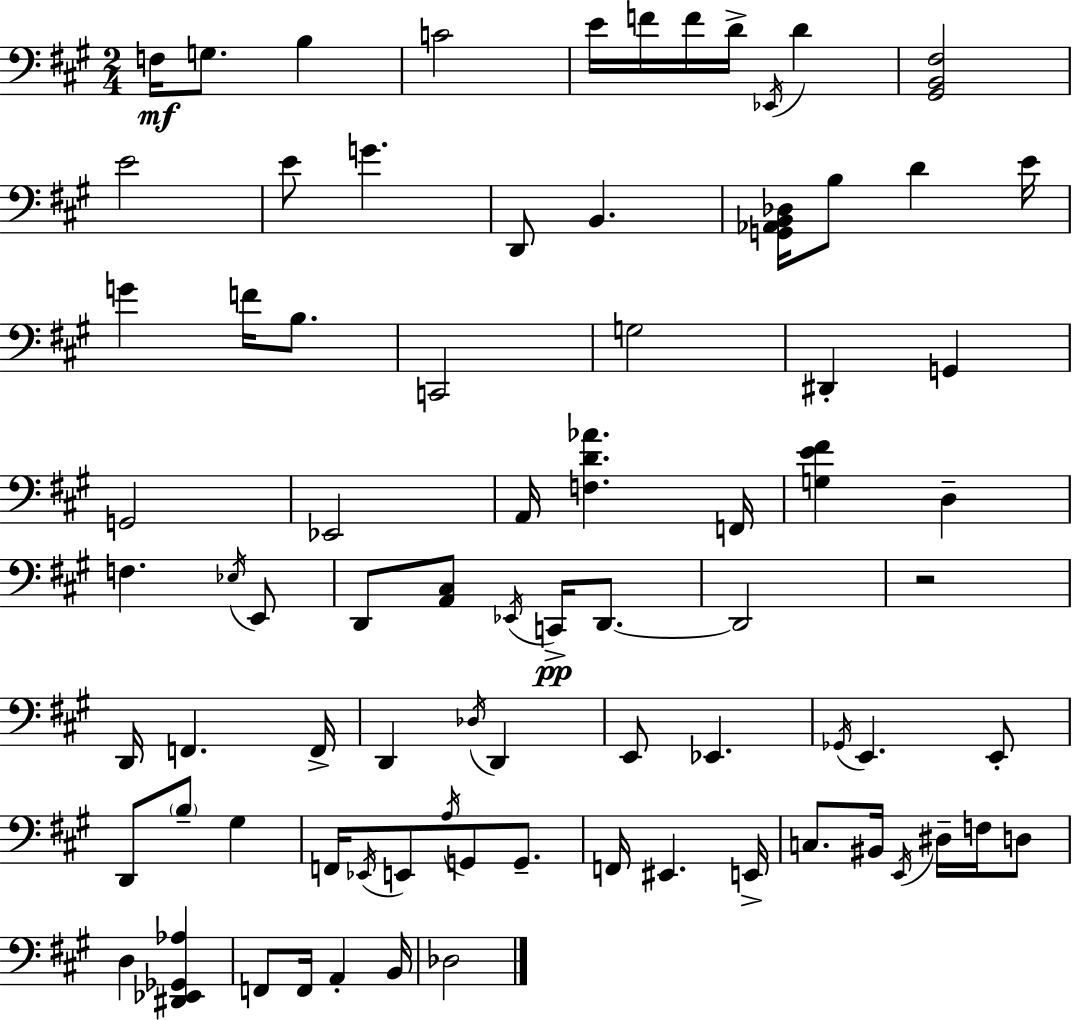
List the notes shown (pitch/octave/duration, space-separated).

F3/s G3/e. B3/q C4/h E4/s F4/s F4/s D4/s {Eb2/s} D4/q [G#2,B2,F#3]/h E4/h E4/e G4/q. D2/e B2/q. [G2,Ab2,B2,Db3]/s B3/e D4/q E4/s G4/q F4/s B3/e. C2/h G3/h D#2/q G2/q G2/h Eb2/h A2/s [F3,D4,Ab4]/q. F2/s [G3,E4,F#4]/q D3/q F3/q. {Eb3/s} E2/e D2/e [A2,C#3]/e {Eb2/s} C2/s D2/e. D2/h R/h D2/s F2/q. F2/s D2/q {Db3/s} D2/q E2/e Eb2/q. {Gb2/s} E2/q. E2/e D2/e B3/e G#3/q F2/s {Eb2/s} E2/e {A3/s} G2/e G2/e. F2/s E#2/q. E2/s C3/e. B#2/s {E2/s} D#3/s F3/s D3/e D3/q [D#2,Eb2,Gb2,Ab3]/q F2/e F2/s A2/q B2/s Db3/h